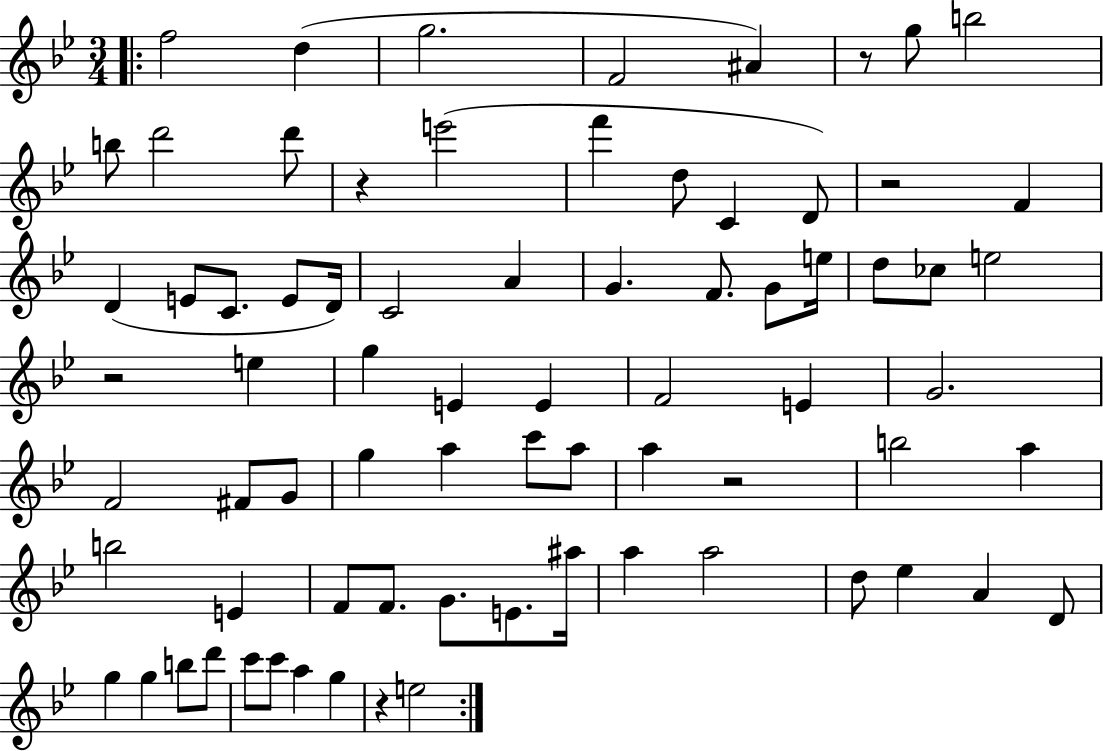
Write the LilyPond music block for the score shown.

{
  \clef treble
  \numericTimeSignature
  \time 3/4
  \key bes \major
  \repeat volta 2 { \bar ".|:" f''2 d''4( | g''2. | f'2 ais'4) | r8 g''8 b''2 | \break b''8 d'''2 d'''8 | r4 e'''2( | f'''4 d''8 c'4 d'8) | r2 f'4 | \break d'4( e'8 c'8. e'8 d'16) | c'2 a'4 | g'4. f'8. g'8 e''16 | d''8 ces''8 e''2 | \break r2 e''4 | g''4 e'4 e'4 | f'2 e'4 | g'2. | \break f'2 fis'8 g'8 | g''4 a''4 c'''8 a''8 | a''4 r2 | b''2 a''4 | \break b''2 e'4 | f'8 f'8. g'8. e'8. ais''16 | a''4 a''2 | d''8 ees''4 a'4 d'8 | \break g''4 g''4 b''8 d'''8 | c'''8 c'''8 a''4 g''4 | r4 e''2 | }
}